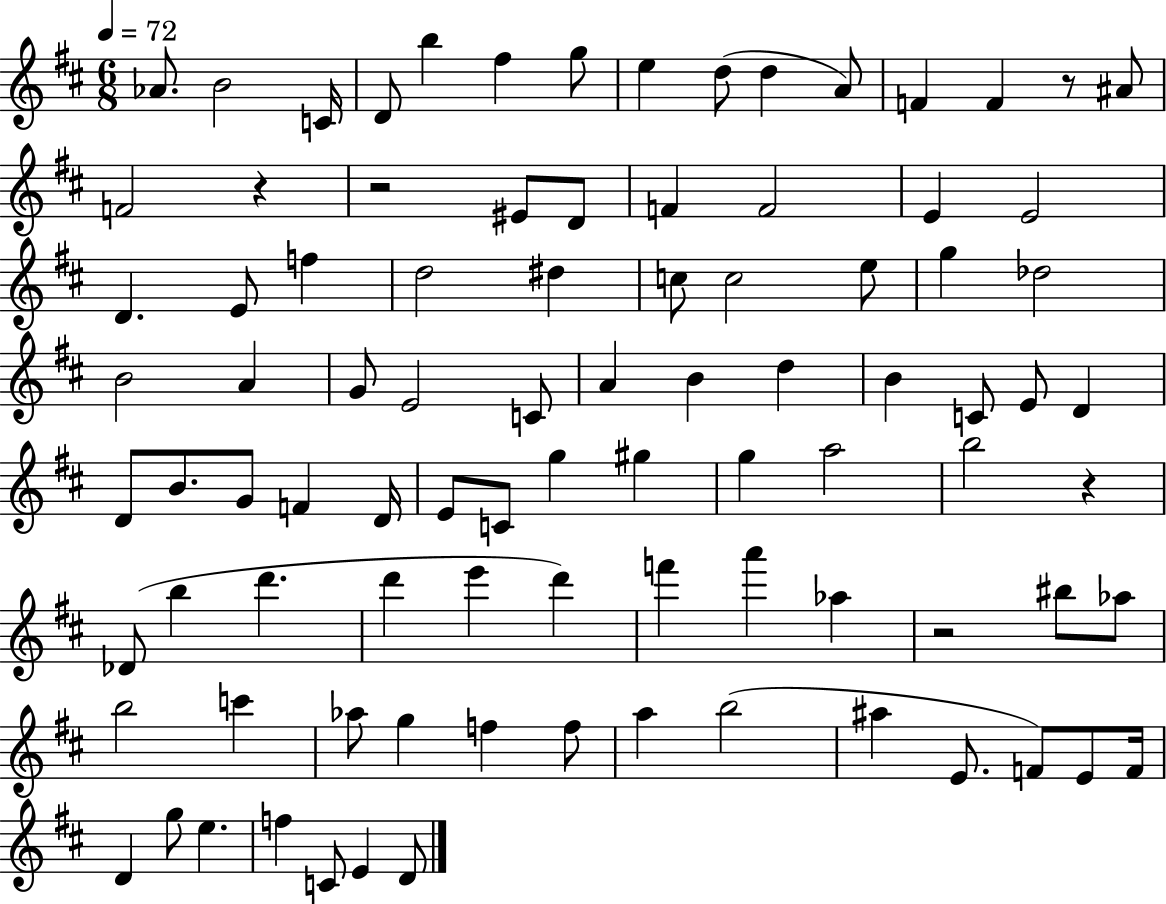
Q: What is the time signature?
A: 6/8